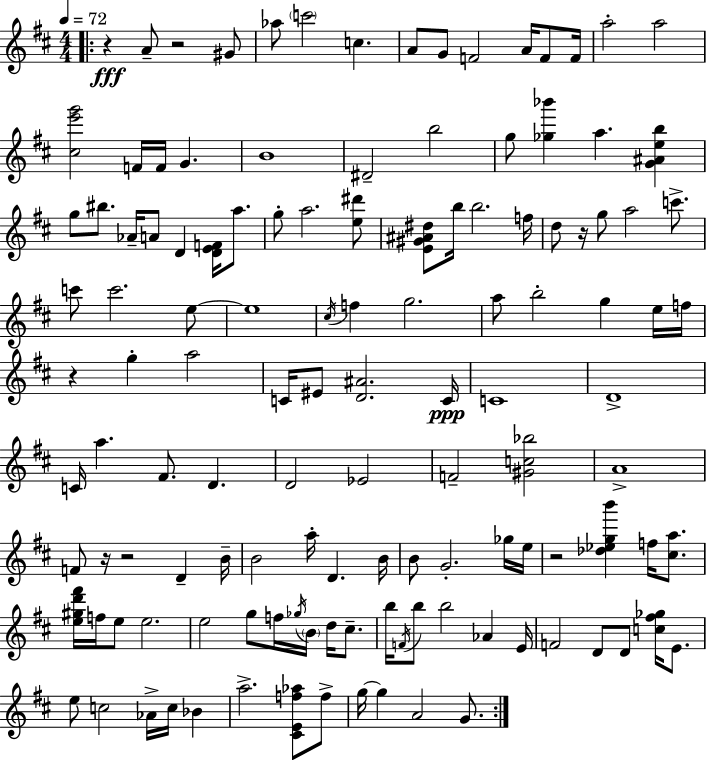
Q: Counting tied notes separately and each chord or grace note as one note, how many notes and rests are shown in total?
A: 126